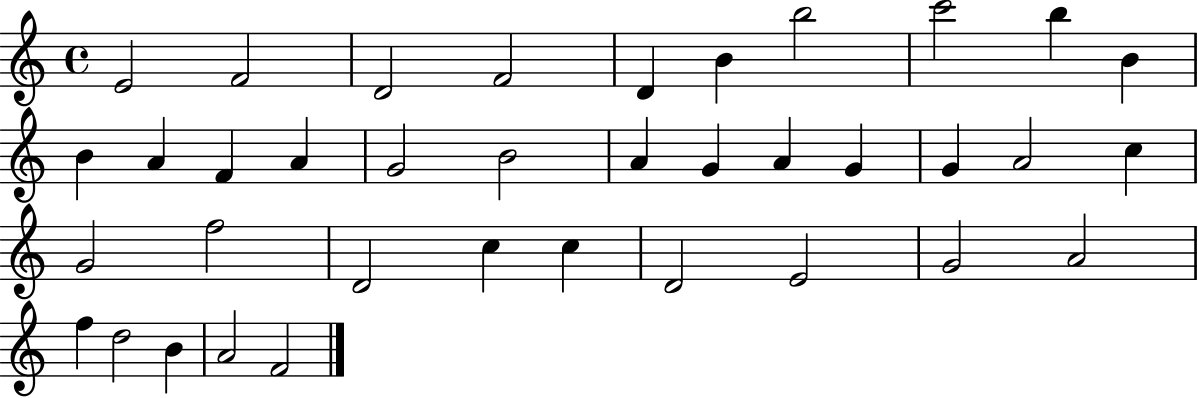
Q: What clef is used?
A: treble